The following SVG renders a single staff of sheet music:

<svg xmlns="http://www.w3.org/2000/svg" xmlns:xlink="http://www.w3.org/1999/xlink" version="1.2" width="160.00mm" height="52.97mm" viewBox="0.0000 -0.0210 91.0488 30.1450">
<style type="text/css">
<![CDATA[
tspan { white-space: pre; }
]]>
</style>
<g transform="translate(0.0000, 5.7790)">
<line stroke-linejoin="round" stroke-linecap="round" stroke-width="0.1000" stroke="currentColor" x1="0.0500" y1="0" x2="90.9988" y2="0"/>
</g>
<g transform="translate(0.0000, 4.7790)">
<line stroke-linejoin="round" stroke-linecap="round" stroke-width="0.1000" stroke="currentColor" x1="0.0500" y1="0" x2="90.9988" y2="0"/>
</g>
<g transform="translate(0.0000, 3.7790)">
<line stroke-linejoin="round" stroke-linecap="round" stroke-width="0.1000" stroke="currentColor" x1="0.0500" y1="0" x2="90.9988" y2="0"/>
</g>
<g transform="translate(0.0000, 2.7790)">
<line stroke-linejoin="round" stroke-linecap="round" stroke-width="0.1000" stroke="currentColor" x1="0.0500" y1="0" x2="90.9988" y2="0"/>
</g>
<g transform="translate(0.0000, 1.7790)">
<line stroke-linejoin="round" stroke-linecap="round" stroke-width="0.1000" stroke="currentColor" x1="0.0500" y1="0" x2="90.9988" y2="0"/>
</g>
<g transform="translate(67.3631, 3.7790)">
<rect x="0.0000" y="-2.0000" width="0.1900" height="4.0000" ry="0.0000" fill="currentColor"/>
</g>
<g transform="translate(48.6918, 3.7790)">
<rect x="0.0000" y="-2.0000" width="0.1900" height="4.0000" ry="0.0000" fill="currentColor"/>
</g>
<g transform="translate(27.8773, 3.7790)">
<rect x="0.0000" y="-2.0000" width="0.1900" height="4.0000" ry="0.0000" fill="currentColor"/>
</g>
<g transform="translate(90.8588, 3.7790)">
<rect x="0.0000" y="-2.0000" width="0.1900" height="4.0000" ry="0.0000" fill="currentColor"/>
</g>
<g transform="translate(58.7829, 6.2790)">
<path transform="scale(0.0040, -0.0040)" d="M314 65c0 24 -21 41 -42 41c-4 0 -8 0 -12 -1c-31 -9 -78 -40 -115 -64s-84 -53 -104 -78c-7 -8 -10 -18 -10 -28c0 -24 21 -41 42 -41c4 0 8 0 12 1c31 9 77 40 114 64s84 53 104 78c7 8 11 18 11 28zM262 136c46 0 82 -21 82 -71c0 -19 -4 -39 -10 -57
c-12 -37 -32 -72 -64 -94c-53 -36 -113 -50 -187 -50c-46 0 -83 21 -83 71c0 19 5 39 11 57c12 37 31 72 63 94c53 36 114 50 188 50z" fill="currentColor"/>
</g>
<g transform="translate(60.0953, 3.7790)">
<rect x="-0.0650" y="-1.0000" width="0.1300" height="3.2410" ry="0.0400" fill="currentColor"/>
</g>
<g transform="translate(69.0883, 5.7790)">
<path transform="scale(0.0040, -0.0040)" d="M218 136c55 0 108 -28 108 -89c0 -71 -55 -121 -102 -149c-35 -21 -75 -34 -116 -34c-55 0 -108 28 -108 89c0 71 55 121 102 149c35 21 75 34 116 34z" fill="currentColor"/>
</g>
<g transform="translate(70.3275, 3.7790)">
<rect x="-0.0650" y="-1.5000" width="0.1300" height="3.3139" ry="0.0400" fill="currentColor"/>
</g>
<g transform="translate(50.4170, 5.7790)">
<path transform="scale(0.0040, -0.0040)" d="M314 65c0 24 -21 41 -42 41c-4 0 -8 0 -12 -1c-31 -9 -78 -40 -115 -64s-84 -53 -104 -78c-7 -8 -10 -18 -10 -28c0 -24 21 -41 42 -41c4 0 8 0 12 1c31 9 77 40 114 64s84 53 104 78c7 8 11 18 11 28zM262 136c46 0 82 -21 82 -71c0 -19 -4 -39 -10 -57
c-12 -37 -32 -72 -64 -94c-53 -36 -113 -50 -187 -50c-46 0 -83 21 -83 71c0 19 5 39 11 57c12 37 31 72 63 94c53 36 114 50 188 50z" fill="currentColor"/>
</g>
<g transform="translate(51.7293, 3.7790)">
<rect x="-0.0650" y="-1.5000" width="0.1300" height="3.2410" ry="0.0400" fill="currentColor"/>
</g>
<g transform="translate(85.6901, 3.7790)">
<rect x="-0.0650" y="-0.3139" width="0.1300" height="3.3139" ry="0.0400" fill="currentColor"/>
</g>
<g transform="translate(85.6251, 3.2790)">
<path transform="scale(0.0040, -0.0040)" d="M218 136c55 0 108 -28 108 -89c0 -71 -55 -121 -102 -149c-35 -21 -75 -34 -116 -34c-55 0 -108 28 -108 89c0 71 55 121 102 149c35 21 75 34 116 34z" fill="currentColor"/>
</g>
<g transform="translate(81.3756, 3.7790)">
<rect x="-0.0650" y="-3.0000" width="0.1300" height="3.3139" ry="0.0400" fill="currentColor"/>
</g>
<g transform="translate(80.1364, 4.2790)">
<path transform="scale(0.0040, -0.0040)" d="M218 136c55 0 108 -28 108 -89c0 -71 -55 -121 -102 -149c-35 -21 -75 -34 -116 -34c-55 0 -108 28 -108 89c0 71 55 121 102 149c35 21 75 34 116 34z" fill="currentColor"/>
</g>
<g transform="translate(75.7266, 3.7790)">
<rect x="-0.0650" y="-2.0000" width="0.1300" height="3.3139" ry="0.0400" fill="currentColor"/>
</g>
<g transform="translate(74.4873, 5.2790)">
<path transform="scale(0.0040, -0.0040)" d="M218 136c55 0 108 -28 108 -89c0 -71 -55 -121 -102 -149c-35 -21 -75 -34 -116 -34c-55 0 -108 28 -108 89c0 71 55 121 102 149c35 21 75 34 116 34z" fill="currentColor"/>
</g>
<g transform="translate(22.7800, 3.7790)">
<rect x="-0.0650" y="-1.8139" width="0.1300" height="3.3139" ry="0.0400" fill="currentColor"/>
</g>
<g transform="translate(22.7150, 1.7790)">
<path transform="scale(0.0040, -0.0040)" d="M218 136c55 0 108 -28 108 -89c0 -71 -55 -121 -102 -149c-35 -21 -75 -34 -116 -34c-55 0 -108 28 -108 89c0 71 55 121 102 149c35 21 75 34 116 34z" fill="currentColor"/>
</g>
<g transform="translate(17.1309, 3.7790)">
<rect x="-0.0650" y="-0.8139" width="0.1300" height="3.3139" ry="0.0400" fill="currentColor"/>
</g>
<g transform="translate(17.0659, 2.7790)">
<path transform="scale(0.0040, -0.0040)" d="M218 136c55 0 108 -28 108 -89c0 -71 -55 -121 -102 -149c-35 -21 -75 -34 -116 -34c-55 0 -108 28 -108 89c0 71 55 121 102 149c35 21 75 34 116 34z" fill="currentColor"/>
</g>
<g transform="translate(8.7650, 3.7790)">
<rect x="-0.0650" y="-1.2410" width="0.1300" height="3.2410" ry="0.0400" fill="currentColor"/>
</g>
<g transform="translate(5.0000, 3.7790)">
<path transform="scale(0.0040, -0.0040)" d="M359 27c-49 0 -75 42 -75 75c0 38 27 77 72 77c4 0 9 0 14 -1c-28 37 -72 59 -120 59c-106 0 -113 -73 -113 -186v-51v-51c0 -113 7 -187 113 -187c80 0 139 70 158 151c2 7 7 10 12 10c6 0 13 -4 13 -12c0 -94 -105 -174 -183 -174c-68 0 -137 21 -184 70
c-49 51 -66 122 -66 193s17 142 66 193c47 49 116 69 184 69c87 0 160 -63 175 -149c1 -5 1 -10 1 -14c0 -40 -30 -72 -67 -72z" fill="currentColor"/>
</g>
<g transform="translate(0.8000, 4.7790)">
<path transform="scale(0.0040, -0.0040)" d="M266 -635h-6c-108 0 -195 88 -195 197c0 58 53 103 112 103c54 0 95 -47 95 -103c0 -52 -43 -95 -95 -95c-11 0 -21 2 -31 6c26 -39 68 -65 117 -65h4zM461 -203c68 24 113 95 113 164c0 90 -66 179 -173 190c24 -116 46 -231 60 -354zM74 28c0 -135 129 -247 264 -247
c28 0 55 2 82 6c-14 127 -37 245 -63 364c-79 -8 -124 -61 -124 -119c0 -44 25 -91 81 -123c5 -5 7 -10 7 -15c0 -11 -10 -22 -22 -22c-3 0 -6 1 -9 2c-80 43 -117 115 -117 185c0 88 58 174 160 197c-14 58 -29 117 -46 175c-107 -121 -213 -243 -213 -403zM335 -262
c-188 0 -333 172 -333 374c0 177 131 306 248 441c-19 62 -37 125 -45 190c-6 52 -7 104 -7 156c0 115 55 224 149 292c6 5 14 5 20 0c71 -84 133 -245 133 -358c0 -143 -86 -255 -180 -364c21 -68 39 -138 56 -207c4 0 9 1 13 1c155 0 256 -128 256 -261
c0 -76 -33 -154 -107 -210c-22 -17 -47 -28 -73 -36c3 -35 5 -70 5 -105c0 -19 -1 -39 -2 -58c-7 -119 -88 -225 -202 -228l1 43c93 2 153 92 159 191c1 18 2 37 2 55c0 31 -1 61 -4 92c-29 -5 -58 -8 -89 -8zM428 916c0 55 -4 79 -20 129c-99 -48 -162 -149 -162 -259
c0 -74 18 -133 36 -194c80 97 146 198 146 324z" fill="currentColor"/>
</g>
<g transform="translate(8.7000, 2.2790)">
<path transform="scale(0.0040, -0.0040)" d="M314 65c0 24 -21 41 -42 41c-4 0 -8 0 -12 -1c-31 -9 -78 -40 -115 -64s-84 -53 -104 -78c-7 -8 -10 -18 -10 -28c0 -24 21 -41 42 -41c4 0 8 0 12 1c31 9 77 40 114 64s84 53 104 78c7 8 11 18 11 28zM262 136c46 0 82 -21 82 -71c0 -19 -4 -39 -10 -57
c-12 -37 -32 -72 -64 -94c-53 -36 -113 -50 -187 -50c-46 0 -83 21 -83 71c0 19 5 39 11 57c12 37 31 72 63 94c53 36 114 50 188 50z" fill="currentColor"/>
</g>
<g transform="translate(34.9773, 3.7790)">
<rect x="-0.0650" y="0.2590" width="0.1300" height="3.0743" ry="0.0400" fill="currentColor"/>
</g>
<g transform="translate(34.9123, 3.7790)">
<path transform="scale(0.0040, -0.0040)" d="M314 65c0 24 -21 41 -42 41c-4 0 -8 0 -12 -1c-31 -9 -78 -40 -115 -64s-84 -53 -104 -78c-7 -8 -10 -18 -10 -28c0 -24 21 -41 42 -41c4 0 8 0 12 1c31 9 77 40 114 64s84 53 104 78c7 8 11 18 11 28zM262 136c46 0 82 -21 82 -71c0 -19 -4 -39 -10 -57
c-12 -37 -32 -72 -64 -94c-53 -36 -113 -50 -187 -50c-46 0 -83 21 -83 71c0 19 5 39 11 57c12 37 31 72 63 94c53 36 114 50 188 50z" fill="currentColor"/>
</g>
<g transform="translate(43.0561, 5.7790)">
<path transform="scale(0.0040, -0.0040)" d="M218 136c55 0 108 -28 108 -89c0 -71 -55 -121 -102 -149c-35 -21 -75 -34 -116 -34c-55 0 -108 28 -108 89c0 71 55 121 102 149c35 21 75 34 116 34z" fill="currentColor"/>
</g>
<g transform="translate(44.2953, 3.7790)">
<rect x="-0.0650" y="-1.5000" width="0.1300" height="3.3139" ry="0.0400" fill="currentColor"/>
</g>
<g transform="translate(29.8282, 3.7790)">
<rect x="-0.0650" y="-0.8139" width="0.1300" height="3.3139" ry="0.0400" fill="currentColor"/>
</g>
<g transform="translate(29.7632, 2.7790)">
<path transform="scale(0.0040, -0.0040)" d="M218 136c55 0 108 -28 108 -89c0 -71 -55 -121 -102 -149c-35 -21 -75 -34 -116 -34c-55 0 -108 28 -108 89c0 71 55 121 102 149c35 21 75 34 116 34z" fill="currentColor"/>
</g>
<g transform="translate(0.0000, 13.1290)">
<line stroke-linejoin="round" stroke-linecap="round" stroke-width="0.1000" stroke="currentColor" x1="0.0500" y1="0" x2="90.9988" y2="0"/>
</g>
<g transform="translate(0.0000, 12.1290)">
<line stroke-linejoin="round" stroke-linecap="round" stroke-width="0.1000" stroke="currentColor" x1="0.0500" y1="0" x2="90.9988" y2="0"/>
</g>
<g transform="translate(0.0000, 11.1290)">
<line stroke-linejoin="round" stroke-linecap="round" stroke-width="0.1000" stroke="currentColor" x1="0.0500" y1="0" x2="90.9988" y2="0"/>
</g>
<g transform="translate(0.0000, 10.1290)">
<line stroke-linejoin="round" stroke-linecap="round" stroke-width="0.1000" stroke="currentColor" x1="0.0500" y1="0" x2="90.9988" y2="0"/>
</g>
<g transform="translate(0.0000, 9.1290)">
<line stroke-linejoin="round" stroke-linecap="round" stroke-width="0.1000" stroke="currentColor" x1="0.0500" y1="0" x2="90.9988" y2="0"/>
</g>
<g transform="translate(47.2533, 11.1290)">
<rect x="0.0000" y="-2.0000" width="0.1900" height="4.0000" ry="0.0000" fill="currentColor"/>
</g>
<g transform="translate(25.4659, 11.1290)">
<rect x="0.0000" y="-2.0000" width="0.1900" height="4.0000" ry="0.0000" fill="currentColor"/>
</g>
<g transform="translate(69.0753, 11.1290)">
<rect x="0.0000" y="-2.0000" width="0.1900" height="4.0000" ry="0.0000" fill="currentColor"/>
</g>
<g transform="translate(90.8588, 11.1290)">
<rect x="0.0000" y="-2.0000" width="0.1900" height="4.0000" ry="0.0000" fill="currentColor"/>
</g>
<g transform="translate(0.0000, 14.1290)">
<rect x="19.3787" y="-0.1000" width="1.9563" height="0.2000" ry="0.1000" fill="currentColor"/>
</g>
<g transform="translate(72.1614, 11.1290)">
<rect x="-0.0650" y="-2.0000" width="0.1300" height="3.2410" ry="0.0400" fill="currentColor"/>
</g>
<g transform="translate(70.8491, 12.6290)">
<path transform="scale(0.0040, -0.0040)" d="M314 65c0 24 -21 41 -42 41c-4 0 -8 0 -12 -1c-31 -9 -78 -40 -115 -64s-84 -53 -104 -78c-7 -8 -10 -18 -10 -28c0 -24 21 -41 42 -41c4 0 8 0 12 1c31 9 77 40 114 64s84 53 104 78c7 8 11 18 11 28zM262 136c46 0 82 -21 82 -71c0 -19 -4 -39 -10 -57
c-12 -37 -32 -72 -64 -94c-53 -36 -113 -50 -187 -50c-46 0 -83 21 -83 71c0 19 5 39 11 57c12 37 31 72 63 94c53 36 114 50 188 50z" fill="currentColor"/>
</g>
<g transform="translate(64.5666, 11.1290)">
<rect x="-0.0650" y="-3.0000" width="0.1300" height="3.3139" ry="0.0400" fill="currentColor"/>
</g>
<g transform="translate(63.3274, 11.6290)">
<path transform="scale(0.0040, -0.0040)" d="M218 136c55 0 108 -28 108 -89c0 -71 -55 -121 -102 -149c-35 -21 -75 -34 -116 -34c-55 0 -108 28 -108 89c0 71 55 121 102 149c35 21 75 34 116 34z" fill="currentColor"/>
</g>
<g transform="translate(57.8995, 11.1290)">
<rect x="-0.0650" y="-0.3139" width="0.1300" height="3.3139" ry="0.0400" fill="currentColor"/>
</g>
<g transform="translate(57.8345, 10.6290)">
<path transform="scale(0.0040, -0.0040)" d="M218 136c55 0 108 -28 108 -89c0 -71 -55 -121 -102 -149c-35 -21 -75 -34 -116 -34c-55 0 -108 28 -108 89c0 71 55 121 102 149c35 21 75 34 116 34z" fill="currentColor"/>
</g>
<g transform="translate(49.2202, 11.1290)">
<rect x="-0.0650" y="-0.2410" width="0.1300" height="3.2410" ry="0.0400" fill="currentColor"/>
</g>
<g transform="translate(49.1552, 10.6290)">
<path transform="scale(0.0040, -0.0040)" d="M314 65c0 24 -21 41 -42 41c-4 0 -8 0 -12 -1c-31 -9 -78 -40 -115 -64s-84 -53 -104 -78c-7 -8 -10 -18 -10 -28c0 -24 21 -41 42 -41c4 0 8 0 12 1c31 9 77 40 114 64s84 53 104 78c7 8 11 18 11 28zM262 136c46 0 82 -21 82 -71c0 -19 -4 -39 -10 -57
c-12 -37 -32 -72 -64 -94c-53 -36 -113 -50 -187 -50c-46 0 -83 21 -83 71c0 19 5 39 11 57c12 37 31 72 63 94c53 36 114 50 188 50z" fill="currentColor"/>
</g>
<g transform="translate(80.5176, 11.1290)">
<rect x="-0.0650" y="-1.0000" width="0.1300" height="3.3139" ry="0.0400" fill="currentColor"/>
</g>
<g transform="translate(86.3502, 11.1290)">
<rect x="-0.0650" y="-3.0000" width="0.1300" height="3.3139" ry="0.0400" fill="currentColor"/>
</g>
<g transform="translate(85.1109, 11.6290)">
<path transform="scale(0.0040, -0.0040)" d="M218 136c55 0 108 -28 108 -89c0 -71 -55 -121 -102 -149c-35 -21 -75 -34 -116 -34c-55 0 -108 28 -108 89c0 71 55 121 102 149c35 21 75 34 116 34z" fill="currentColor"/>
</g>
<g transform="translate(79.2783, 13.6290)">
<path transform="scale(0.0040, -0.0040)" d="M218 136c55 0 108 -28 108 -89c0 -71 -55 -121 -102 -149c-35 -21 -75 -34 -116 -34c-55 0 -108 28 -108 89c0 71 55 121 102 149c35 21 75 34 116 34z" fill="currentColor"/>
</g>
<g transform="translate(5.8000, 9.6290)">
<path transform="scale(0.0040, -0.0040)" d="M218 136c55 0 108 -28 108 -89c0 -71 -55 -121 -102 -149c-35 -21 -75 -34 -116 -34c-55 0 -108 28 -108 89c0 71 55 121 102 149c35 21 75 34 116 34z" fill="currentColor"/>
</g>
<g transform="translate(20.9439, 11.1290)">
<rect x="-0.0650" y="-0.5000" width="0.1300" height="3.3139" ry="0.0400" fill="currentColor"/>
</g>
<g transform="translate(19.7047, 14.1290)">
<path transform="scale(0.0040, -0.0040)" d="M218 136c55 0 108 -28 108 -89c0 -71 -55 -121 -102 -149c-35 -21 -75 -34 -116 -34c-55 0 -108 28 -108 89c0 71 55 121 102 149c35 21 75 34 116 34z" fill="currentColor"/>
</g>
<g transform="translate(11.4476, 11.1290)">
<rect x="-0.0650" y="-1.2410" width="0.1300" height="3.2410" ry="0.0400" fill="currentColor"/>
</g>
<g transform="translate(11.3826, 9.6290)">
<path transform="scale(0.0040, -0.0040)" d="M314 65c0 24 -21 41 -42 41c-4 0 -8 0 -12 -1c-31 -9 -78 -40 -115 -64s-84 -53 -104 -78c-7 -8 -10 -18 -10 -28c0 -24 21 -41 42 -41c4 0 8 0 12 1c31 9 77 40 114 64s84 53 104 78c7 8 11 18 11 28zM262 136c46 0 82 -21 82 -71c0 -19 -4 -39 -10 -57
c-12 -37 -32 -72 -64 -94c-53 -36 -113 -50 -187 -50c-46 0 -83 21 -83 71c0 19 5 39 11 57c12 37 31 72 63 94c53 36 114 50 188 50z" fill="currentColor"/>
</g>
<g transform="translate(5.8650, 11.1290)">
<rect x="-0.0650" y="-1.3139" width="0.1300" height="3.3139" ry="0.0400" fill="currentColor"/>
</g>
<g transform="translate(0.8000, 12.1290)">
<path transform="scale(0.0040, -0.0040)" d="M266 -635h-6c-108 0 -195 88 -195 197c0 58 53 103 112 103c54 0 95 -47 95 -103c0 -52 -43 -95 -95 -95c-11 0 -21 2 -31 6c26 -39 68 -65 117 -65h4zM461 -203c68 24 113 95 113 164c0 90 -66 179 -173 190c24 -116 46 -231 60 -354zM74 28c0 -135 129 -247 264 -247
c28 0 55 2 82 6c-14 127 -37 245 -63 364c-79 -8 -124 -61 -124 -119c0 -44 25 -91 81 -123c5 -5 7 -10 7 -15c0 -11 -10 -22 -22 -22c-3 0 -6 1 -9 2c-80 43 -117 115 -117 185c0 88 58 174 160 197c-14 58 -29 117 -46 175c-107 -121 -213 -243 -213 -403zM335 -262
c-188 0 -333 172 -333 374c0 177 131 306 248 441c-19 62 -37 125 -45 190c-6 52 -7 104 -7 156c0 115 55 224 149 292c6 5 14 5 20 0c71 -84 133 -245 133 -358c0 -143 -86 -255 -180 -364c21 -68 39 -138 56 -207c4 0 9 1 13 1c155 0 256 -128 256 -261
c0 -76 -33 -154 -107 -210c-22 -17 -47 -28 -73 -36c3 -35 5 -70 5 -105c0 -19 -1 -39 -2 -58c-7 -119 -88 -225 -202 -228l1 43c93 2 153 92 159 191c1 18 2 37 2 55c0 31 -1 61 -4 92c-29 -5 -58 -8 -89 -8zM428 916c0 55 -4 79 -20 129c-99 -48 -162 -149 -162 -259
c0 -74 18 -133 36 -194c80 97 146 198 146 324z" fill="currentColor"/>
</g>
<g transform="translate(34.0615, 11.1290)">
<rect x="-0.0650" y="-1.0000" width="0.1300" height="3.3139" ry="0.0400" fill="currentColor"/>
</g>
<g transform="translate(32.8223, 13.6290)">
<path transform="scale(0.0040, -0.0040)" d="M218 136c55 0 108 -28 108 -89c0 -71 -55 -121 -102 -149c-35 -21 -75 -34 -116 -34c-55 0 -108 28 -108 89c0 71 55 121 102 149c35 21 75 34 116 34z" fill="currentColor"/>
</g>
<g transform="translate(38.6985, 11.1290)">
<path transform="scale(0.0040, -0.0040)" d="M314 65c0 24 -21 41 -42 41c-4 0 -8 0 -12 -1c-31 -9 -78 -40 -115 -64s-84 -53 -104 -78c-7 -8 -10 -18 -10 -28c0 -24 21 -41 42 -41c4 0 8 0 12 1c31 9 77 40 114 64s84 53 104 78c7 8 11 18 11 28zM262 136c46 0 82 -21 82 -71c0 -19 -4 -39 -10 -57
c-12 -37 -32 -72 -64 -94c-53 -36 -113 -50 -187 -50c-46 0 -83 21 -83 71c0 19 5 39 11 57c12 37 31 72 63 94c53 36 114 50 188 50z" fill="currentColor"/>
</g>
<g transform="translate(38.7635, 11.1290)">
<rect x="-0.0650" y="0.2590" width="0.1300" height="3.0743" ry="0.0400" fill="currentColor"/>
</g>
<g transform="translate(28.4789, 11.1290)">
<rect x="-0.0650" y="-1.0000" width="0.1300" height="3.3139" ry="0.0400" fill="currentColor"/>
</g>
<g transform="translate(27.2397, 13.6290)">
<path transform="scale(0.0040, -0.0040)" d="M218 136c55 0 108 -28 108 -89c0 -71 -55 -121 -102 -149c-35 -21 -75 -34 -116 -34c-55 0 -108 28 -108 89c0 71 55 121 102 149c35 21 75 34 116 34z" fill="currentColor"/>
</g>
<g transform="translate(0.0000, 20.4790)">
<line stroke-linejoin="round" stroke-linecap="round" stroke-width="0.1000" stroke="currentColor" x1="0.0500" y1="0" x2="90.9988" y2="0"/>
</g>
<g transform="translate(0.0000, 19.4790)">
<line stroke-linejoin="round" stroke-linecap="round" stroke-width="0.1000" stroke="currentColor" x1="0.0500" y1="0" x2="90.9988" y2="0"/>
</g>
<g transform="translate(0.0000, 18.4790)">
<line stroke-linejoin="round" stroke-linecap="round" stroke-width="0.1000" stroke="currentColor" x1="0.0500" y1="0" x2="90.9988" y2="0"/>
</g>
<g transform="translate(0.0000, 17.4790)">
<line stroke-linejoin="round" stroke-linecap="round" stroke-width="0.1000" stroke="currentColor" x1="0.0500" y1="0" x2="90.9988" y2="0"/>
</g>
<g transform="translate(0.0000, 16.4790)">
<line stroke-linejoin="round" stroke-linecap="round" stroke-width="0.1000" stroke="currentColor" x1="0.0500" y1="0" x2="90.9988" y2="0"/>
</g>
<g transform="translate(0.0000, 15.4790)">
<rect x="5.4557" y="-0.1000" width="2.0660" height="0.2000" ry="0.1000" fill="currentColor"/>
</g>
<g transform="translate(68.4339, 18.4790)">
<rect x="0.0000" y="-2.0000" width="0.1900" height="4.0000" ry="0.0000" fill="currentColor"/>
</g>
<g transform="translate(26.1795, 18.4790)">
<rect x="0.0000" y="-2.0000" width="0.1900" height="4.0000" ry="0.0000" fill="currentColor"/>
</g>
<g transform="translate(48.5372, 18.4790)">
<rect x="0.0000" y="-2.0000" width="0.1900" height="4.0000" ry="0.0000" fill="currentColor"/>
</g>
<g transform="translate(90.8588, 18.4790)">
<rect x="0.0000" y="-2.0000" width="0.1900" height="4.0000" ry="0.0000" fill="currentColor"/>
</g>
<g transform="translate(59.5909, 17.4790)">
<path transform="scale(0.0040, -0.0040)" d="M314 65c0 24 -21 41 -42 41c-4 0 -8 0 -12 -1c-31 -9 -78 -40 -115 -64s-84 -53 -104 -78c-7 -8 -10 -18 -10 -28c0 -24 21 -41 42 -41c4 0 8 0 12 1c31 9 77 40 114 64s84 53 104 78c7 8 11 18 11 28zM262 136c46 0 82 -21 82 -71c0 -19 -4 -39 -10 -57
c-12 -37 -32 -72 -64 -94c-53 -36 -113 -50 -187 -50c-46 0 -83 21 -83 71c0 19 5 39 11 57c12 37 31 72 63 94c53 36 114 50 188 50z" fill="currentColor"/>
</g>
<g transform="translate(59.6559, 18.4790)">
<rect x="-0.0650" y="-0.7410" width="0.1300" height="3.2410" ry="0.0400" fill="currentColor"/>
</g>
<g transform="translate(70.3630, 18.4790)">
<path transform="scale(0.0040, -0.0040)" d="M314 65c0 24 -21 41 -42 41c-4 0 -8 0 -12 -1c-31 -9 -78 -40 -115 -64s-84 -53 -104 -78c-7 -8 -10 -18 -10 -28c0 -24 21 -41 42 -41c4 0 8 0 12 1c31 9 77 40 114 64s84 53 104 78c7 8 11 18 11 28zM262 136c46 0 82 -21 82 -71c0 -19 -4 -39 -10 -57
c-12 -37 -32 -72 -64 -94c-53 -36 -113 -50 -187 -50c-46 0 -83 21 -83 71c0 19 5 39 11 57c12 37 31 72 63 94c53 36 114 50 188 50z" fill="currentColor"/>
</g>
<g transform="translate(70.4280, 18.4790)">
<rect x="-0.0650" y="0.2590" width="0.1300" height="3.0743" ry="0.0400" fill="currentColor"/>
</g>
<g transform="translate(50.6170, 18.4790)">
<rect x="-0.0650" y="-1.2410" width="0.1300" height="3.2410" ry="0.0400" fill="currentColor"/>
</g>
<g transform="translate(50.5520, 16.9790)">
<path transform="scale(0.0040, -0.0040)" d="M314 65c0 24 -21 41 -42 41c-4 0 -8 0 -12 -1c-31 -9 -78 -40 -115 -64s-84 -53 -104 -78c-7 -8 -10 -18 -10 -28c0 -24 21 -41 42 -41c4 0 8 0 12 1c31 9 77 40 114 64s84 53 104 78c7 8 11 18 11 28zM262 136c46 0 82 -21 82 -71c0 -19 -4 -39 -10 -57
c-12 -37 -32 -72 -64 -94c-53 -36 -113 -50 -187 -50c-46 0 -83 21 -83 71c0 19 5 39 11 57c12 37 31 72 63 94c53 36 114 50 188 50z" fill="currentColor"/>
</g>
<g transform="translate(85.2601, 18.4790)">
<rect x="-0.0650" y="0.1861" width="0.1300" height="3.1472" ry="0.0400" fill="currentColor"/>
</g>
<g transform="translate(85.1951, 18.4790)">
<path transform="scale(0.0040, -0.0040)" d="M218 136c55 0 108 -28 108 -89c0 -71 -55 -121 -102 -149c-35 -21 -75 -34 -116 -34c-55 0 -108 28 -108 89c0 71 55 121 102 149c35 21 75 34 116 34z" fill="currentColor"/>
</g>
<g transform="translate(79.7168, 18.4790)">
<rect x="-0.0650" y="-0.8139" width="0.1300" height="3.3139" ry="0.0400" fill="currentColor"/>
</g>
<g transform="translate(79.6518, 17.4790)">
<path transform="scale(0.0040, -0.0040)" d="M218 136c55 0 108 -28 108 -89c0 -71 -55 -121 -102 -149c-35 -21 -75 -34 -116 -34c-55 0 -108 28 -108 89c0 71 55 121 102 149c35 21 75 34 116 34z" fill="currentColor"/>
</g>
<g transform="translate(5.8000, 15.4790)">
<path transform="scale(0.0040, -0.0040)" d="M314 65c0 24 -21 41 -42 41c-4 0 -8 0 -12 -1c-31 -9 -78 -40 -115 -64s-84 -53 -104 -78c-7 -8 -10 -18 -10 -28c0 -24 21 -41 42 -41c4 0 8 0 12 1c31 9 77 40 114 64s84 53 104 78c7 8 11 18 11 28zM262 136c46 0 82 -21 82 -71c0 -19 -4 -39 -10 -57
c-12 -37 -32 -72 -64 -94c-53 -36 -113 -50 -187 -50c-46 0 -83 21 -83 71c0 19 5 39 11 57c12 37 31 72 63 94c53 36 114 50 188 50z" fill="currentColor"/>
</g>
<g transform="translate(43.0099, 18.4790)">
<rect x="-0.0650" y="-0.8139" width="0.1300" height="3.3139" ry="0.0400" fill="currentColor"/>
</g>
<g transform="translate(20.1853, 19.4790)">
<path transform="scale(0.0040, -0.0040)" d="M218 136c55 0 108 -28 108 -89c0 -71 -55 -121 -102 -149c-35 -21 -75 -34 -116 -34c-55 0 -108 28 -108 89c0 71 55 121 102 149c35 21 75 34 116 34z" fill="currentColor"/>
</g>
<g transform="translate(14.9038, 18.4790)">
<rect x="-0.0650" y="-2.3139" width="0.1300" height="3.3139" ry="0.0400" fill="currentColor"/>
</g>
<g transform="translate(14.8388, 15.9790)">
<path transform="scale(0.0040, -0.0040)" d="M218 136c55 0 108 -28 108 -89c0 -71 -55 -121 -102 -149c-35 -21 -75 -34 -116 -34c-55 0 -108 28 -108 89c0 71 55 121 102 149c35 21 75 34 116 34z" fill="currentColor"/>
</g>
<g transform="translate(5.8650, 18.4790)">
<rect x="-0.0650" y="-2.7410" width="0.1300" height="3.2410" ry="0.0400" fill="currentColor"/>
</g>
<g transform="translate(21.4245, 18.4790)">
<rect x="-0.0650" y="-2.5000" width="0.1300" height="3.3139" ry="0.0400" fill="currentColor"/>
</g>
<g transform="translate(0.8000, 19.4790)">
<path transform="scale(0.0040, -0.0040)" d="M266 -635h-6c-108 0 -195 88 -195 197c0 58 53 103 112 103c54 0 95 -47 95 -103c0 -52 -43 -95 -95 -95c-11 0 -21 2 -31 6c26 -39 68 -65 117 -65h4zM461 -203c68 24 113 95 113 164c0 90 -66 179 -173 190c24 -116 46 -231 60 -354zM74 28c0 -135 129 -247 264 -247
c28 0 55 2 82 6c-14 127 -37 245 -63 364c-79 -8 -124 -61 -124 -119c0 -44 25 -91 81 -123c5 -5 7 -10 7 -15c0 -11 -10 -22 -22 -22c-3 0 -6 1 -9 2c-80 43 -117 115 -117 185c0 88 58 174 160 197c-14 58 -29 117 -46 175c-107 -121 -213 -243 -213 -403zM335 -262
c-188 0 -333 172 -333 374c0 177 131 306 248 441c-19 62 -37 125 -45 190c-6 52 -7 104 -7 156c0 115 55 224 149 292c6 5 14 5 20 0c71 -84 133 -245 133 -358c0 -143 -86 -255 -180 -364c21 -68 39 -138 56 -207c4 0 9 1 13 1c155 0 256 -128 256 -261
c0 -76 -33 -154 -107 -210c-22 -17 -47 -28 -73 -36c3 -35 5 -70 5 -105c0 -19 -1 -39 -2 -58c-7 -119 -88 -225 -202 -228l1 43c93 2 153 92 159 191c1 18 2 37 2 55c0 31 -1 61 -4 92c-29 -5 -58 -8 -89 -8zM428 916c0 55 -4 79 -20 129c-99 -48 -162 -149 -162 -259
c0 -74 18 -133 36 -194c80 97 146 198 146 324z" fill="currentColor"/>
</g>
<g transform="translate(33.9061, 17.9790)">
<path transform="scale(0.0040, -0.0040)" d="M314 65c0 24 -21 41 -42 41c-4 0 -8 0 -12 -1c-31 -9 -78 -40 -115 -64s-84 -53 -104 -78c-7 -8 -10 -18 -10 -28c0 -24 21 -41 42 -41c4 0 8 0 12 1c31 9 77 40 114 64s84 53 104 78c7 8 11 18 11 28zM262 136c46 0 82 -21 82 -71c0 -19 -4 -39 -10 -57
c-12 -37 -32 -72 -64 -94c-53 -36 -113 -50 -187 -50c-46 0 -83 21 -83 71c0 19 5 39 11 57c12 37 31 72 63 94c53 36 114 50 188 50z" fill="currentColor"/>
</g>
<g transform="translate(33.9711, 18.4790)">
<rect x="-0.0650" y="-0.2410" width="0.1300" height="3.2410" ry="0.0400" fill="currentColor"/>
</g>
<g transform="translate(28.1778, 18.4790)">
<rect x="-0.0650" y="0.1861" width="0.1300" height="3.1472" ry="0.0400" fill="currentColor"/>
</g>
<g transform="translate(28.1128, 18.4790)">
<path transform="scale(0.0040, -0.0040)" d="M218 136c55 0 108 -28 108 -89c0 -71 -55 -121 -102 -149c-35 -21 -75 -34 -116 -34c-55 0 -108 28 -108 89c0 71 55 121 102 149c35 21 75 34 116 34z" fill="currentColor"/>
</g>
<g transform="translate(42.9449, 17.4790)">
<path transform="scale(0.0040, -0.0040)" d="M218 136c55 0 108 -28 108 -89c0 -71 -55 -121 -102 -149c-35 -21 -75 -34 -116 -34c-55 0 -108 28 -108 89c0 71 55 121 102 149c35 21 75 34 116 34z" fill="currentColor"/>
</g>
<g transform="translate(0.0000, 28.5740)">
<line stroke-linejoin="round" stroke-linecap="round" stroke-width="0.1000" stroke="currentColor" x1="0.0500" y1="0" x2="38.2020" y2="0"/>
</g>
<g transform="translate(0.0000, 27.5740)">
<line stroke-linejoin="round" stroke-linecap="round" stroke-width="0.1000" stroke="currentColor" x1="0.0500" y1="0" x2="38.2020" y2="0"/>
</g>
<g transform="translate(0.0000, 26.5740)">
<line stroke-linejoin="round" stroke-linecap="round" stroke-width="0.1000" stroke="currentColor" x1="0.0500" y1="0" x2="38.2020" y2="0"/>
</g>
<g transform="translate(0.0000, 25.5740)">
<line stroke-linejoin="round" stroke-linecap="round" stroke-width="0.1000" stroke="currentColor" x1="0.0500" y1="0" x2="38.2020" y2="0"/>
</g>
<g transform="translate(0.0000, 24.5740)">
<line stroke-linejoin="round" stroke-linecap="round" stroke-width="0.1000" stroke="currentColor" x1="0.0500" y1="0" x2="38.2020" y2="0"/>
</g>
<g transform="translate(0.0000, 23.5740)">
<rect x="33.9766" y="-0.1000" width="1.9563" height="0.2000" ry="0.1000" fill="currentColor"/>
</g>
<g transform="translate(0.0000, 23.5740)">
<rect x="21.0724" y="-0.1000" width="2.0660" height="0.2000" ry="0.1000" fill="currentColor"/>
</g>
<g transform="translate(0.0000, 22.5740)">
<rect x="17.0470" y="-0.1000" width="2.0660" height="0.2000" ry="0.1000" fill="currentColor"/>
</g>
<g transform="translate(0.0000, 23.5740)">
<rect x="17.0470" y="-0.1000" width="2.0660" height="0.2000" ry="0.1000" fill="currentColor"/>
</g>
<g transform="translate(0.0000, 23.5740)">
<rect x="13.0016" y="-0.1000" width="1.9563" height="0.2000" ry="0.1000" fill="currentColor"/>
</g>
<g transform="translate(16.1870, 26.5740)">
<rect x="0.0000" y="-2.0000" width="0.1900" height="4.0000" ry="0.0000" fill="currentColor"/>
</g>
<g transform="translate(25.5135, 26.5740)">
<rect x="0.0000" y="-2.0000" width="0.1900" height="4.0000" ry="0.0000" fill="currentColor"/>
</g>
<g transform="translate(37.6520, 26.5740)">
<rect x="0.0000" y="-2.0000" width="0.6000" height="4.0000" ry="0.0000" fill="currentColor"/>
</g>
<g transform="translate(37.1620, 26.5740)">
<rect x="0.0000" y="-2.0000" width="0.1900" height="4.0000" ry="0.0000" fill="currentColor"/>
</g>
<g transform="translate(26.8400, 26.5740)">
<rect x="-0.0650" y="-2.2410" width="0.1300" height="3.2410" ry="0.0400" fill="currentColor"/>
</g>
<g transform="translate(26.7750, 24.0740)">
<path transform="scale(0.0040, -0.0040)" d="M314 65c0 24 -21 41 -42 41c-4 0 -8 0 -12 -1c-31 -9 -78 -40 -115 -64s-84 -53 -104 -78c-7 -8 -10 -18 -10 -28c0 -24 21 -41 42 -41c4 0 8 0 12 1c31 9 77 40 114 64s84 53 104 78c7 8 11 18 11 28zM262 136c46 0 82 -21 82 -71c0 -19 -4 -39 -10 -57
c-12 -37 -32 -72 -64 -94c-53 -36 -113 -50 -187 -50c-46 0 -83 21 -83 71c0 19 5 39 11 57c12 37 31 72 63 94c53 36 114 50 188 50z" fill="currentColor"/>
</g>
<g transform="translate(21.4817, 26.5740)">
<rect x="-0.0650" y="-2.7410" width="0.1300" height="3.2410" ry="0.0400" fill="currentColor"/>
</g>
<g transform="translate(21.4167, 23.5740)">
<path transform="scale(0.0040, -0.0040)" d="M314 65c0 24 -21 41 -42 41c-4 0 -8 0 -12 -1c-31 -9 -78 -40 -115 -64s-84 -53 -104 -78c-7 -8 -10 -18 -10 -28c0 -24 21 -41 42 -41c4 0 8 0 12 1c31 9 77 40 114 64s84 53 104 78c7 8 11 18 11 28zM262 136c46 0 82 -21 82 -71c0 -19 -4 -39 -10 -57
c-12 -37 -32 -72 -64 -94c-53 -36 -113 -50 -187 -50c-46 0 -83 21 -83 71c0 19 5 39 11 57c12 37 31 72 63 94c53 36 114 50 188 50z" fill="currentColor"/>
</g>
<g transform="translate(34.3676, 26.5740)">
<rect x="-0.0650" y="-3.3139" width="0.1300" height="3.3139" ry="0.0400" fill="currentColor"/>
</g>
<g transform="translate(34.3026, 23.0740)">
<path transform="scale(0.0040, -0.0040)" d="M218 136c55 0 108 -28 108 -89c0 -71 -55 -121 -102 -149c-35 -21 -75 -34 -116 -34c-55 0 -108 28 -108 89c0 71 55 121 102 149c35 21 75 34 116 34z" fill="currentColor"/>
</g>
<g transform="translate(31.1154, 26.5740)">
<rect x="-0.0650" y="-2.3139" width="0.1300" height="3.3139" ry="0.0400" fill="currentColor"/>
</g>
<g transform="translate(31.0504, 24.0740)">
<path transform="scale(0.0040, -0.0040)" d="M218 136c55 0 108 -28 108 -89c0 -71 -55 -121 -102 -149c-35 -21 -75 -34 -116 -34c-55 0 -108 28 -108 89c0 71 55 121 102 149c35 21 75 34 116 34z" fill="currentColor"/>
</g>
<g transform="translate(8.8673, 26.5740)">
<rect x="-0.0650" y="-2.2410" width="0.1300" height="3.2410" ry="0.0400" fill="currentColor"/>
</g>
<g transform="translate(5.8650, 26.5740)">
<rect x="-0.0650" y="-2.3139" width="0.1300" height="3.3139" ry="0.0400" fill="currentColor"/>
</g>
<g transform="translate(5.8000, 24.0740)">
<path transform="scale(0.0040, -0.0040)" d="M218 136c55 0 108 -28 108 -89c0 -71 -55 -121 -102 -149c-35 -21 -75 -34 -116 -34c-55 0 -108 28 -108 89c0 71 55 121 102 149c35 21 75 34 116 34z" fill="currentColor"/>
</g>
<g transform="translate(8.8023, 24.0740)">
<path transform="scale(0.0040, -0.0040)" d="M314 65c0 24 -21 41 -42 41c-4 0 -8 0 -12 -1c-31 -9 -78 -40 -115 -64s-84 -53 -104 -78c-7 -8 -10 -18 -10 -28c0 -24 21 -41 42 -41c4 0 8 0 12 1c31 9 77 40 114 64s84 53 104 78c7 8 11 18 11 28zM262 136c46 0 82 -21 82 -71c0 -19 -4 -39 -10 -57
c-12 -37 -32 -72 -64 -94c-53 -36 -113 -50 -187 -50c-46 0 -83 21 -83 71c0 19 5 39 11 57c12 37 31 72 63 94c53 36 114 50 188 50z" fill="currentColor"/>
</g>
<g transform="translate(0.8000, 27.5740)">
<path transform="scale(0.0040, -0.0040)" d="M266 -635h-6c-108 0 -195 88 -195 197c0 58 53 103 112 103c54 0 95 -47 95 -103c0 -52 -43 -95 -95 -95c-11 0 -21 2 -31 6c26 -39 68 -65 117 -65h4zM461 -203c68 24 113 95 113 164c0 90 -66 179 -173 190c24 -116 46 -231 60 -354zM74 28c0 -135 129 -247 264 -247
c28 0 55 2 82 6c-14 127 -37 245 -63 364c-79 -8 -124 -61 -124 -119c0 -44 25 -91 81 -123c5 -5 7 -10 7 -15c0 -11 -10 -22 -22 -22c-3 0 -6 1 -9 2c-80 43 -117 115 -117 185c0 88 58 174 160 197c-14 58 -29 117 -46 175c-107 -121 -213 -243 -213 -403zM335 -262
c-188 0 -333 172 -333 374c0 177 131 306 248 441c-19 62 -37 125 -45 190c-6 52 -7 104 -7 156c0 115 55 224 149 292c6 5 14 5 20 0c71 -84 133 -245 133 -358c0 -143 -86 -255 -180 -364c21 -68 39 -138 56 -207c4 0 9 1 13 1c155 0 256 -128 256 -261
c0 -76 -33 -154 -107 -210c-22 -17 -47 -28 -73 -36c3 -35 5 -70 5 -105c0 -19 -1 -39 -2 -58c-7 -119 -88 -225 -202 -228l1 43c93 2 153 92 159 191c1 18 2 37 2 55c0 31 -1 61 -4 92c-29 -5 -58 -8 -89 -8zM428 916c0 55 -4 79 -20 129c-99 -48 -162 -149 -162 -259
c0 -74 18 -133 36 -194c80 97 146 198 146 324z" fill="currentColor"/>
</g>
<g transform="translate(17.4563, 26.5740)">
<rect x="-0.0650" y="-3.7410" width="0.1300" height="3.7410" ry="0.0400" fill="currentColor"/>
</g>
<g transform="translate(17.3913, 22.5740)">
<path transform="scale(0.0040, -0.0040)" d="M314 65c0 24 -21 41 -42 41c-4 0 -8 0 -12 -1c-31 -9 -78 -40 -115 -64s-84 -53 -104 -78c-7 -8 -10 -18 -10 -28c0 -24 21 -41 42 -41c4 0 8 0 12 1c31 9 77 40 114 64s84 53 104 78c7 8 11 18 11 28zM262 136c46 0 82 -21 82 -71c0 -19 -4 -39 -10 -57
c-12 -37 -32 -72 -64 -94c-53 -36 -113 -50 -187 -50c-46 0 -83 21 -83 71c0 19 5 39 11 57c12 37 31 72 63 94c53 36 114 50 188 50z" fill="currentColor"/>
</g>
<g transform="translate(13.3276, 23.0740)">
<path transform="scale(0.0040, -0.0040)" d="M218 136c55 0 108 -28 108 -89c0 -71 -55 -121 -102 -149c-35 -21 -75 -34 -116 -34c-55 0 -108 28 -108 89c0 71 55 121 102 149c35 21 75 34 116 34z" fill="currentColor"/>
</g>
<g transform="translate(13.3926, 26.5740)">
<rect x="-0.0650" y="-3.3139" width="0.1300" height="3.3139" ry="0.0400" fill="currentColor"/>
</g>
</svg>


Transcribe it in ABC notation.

X:1
T:
M:C
L:1/8
K:C
e4 d2 f2 | d2 B4 E2 | E4 D4 | E2 F2 A2 c2 |
e2 e4 C2 | D2 D2 B4 | c4 c2 A2 | F4 D2 A2 |
a4 g2 G2 | B2 c4 d2 | e4 d4 | B4 d2 B2 |
g2 g4 b2 | c'4 a4 | g4 g2 b2 |]